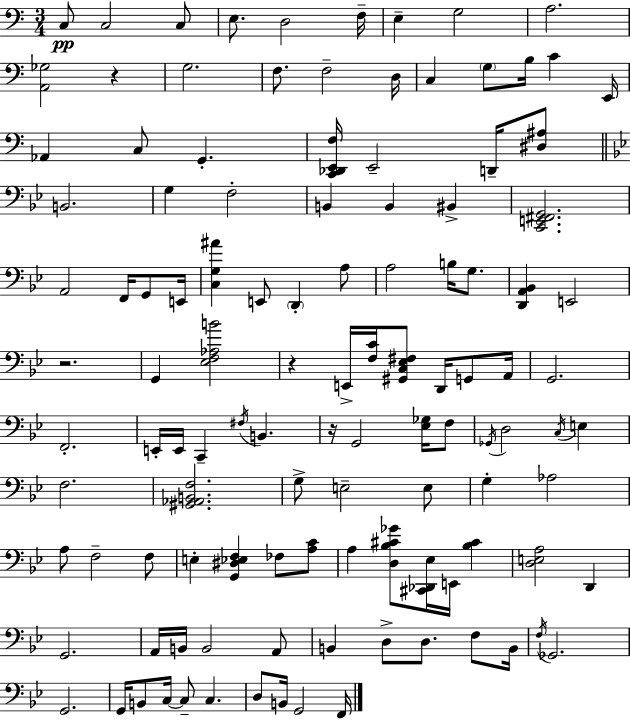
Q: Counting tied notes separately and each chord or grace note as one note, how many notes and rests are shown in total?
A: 115